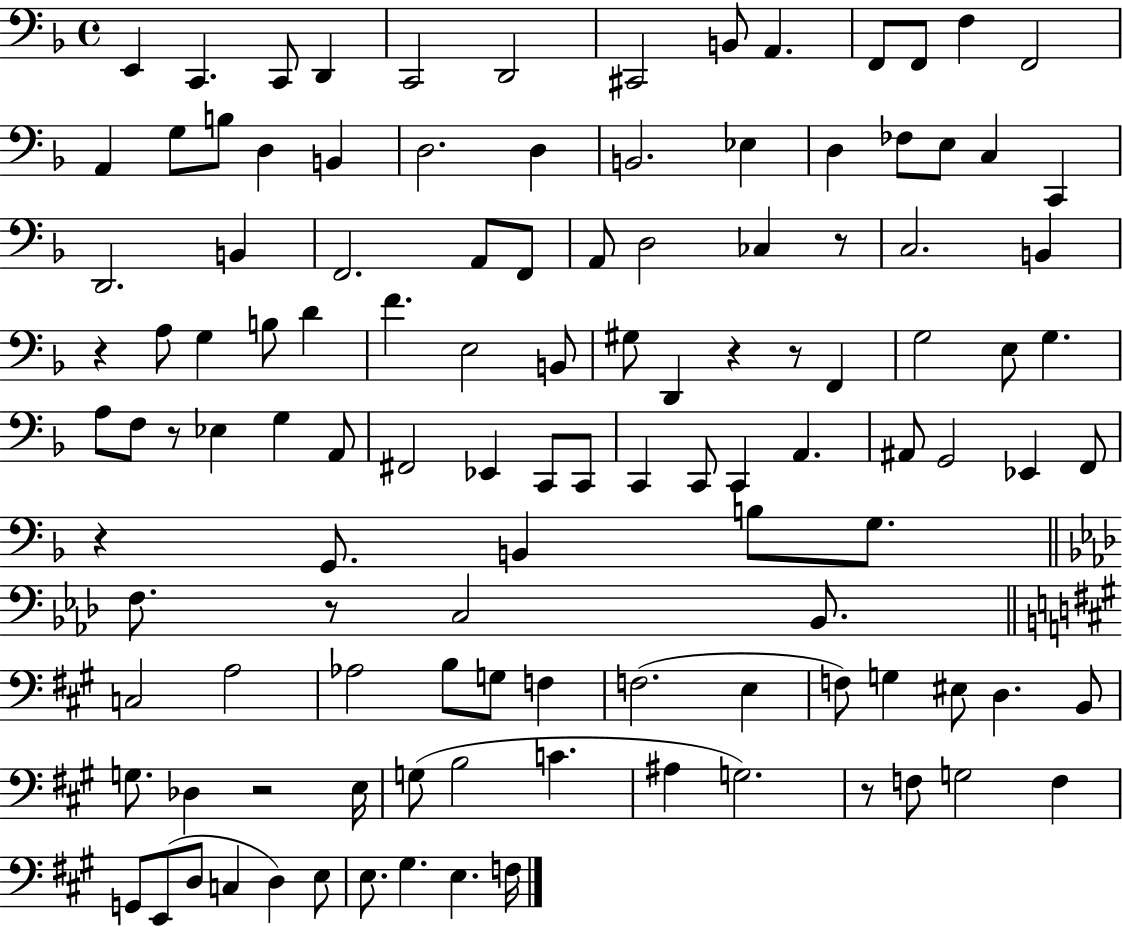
E2/q C2/q. C2/e D2/q C2/h D2/h C#2/h B2/e A2/q. F2/e F2/e F3/q F2/h A2/q G3/e B3/e D3/q B2/q D3/h. D3/q B2/h. Eb3/q D3/q Fb3/e E3/e C3/q C2/q D2/h. B2/q F2/h. A2/e F2/e A2/e D3/h Cb3/q R/e C3/h. B2/q R/q A3/e G3/q B3/e D4/q F4/q. E3/h B2/e G#3/e D2/q R/q R/e F2/q G3/h E3/e G3/q. A3/e F3/e R/e Eb3/q G3/q A2/e F#2/h Eb2/q C2/e C2/e C2/q C2/e C2/q A2/q. A#2/e G2/h Eb2/q F2/e R/q G2/e. B2/q B3/e G3/e. F3/e. R/e C3/h Bb2/e. C3/h A3/h Ab3/h B3/e G3/e F3/q F3/h. E3/q F3/e G3/q E#3/e D3/q. B2/e G3/e. Db3/q R/h E3/s G3/e B3/h C4/q. A#3/q G3/h. R/e F3/e G3/h F3/q G2/e E2/e D3/e C3/q D3/q E3/e E3/e. G#3/q. E3/q. F3/s